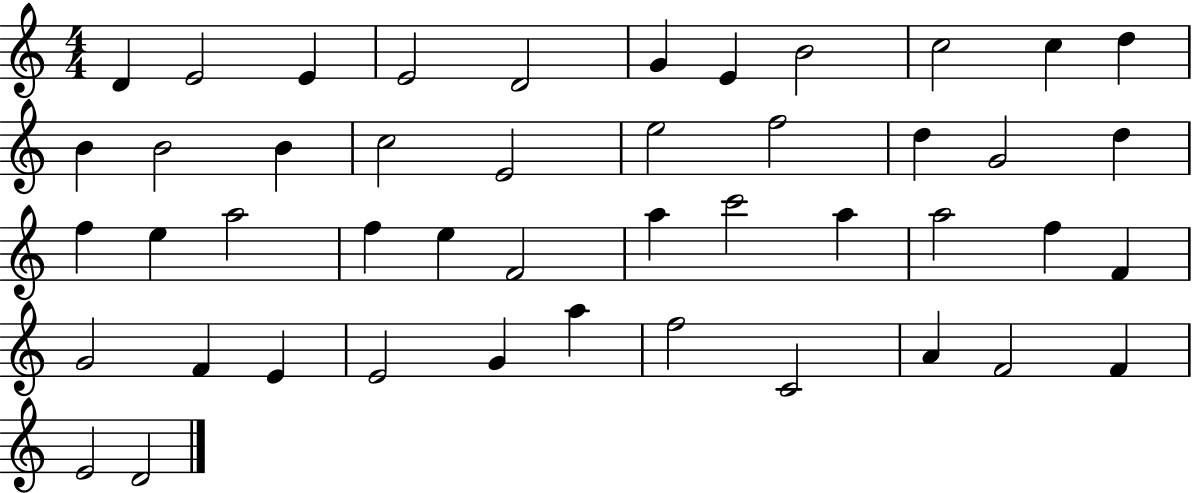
{
  \clef treble
  \numericTimeSignature
  \time 4/4
  \key c \major
  d'4 e'2 e'4 | e'2 d'2 | g'4 e'4 b'2 | c''2 c''4 d''4 | \break b'4 b'2 b'4 | c''2 e'2 | e''2 f''2 | d''4 g'2 d''4 | \break f''4 e''4 a''2 | f''4 e''4 f'2 | a''4 c'''2 a''4 | a''2 f''4 f'4 | \break g'2 f'4 e'4 | e'2 g'4 a''4 | f''2 c'2 | a'4 f'2 f'4 | \break e'2 d'2 | \bar "|."
}